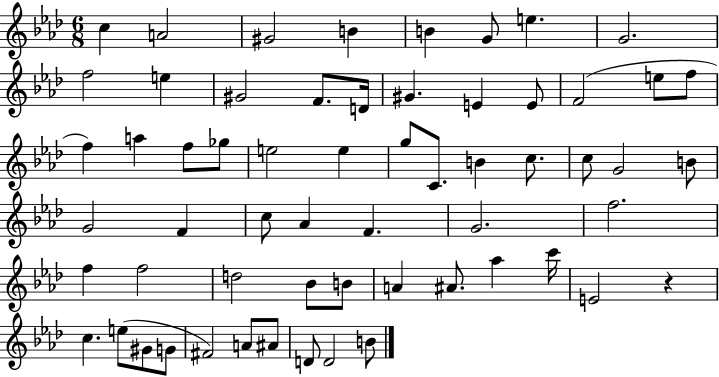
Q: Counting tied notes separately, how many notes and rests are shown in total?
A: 60